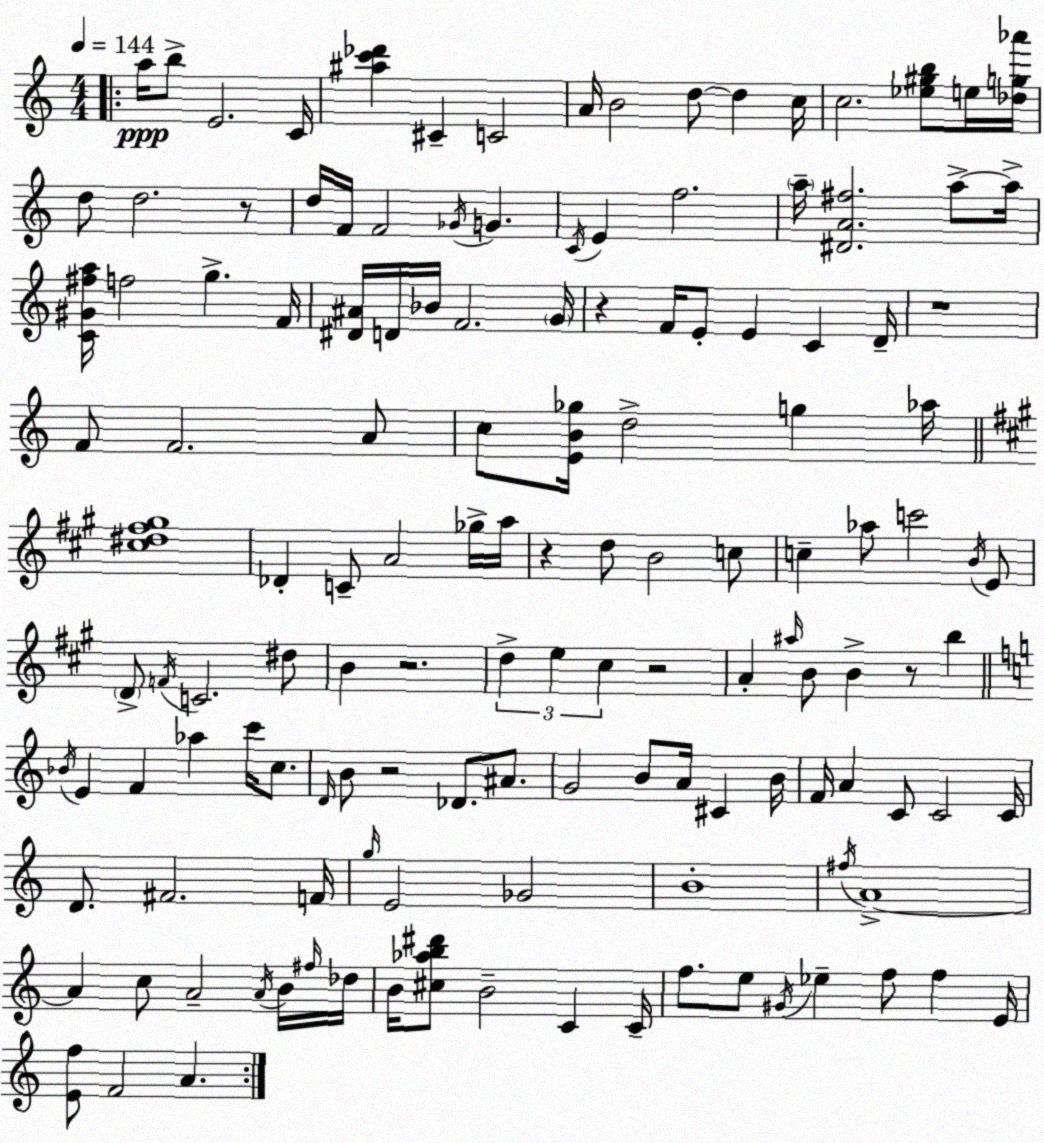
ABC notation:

X:1
T:
M:4/4
L:1/8
Q:1/4=144
K:C
|: !ppp!a/2 !accent!b E6 C/2 | [^ac'_d']2 !tenuto!^C2 =C4 | A/2 B4 d- d2 c/2 | c6 [_e^gb] =e/2 [_d=g_a']/2 |
d d6 z | d/2 F/2 F4 {/_G/2} =G3 | {/C/2} E2 f6 | !tenuto!a/2 [^DA^f]6 !accent!a- !accent!a/2 |
[C^G^fa]/2 =f4 !accent!=g3 =F/2 | [^D^A]/2 =D/2 _B/2 F6 G/2 | z2 F/2 .E E2 C2 !tenuto!D/2 | z8 |
F F6 A | c [EB_g]/2 !accent!d4 =g2 _a/2 ||
K:A
[c^dfg]8 | ._D2 !tenuto!=C A4 !accent!_g/2 a/2 | z2 d B4 =c | !tenuto!=c2 _a =c'4 {/B/2} E |
!accent!D {/=F/2} =C6 ^d | B2 z6 | (3!accent!d2 e2 c2 z4 | .A2 {^a/2} B !accent!B2 z b2 ||
K:C
{/_B/2} E2 F2 _a2 c'/2 c3/2 | {D/2} B z4 _D3/2 ^A3/2 | G4 B A/2 ^C2 B/2 | F/2 A2 C C4 C/2 |
D3/2 ^F6 =F/2 | {g/2} E4 _G4 | .B8 | {/^f/2} !accent!A8- |
A2 c !tenuto!A4 {/A/2} B/2 {^f/2} _d/2 | B/2 [^c_ab^d'] !tenuto!B4 =C2 !tenuto!=C/2 | f3/2 e {/^G/2} !tenuto!_e2 f f2 =E/2 | [Ef] F4 A3 :|